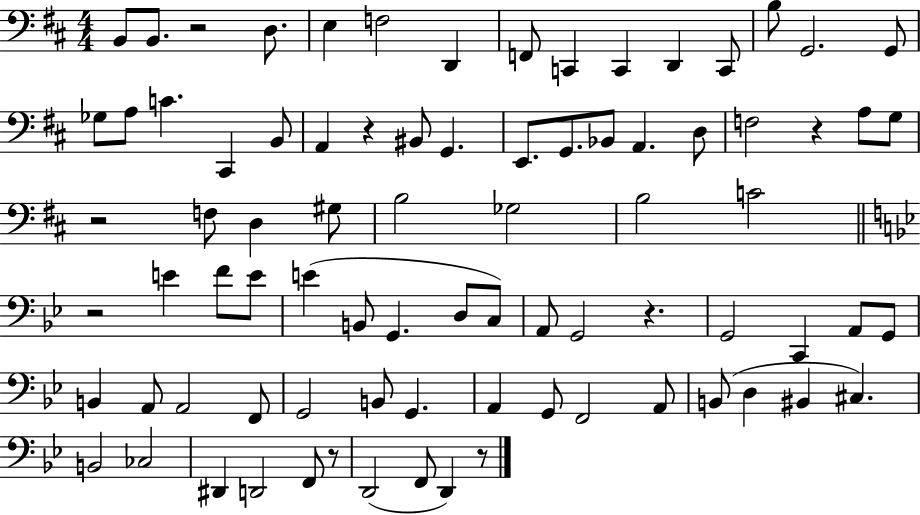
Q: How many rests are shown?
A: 8